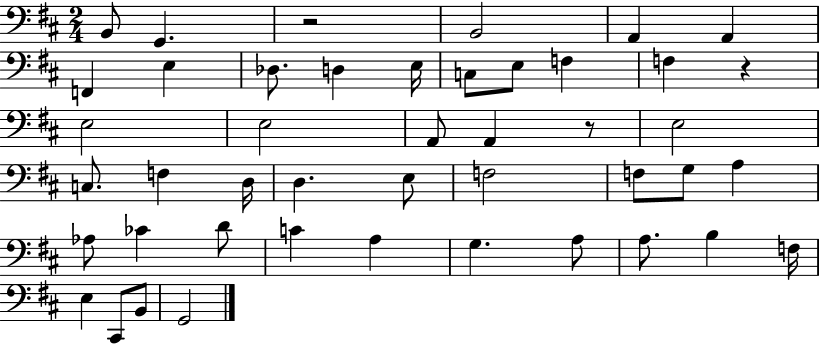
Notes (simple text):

B2/e G2/q. R/h B2/h A2/q A2/q F2/q E3/q Db3/e. D3/q E3/s C3/e E3/e F3/q F3/q R/q E3/h E3/h A2/e A2/q R/e E3/h C3/e. F3/q D3/s D3/q. E3/e F3/h F3/e G3/e A3/q Ab3/e Cb4/q D4/e C4/q A3/q G3/q. A3/e A3/e. B3/q F3/s E3/q C#2/e B2/e G2/h